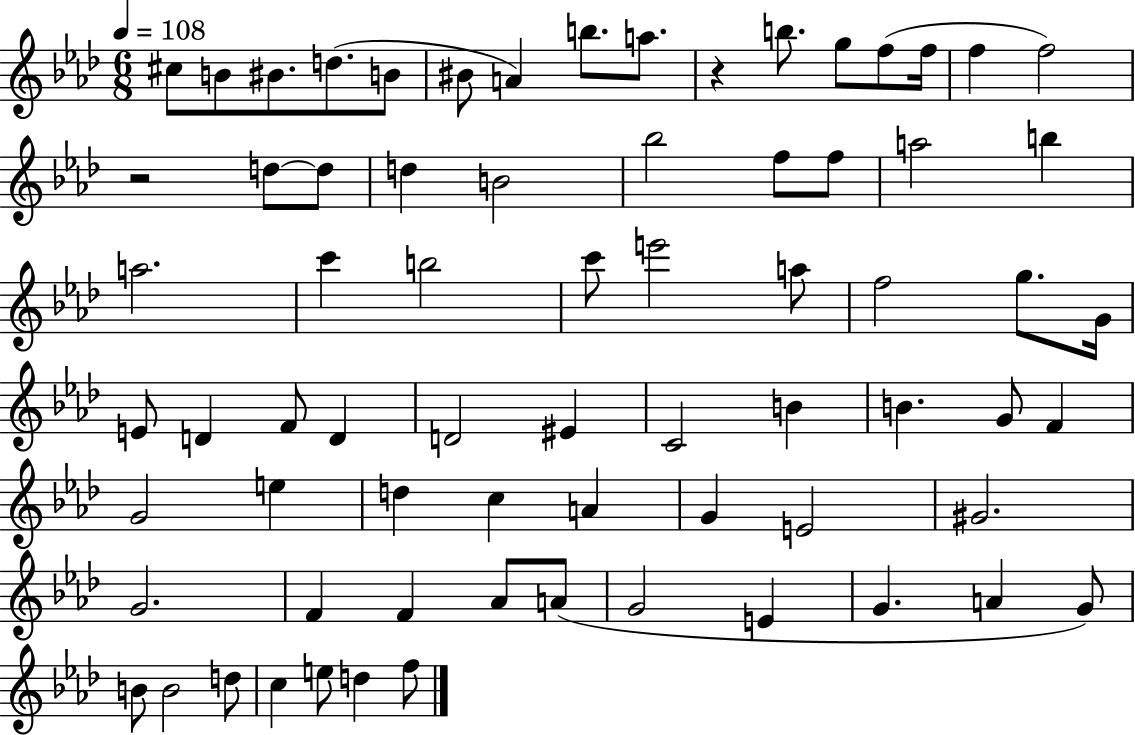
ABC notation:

X:1
T:
M:6/8
L:1/8
Q:1/4=108
K:Ab
^c =B ^B3/2 (=d3/2 =B | ^B =A2) =b3/2 =a3/2 | z2 =b3/2 g (f f/2 | f2 f4) |
z4 =d- =d | =d2 =B4 | b4 f f | =a4 =b2 |
=a6 | c'2 =b4 | c' =e'4 =a | f4 g3/2 G/2 |
=E =D2 F =D2 | =D4 ^E2 | C4 =B2 | =B3 G F2 |
G4 =e2 | =d2 c2 =A2 | G2 =E4 | ^G6 |
G6 | F2 F2 A (=A | G4 =E2 | G3 =A2 G) |
=B =B4 =d | c2 =e =d2 f |]